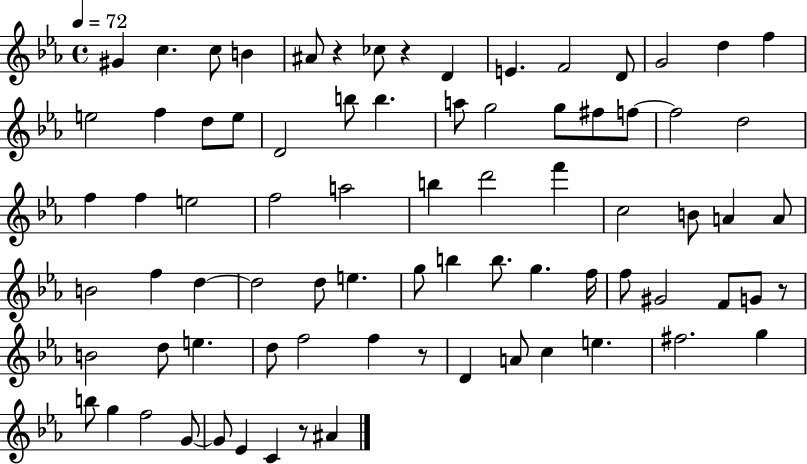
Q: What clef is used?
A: treble